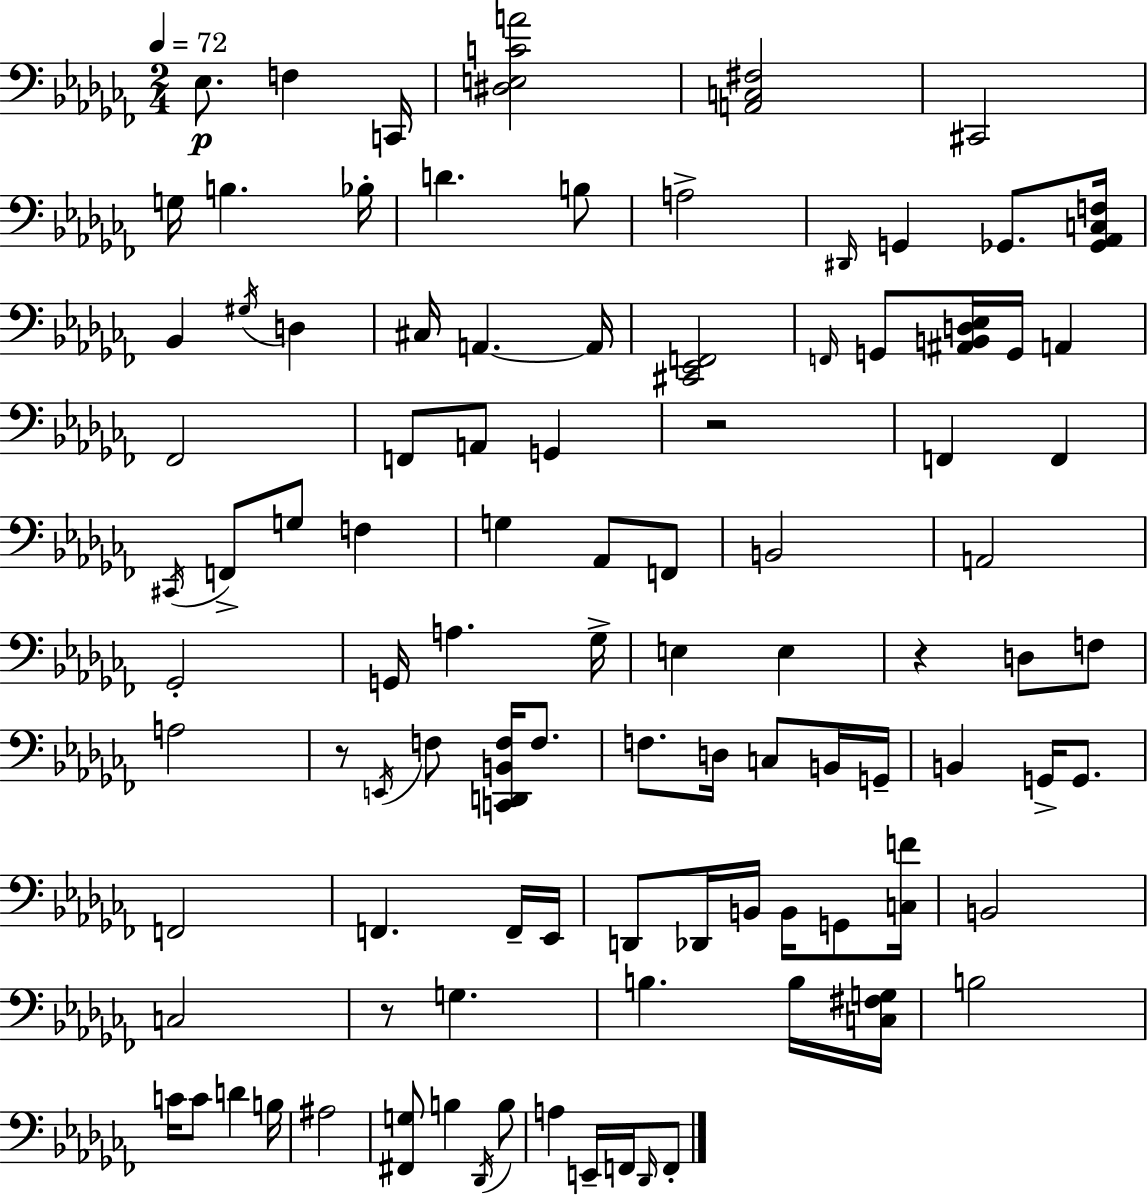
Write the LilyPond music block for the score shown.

{
  \clef bass
  \numericTimeSignature
  \time 2/4
  \key aes \minor
  \tempo 4 = 72
  ees8.\p f4 c,16 | <dis e c' a'>2 | <a, c fis>2 | cis,2 | \break g16 b4. bes16-. | d'4. b8 | a2-> | \grace { dis,16 } g,4 ges,8. <ges, aes, c f>16 | \break bes,4 \acciaccatura { gis16 } d4 | cis16 a,4.~ a,16 | <cis, ees, f,>2 | \grace { f,16 } g,8 <ais, b, d ees>16 g,16 a,4 | \break fes,2 | f,8 a,8 g,4 | r2 | f,4 f,4 | \break \acciaccatura { cis,16 } f,8-> g8 f4 | g4 aes,8 f,8 | b,2 | a,2 | \break ges,2-. | g,16 a4. ges16-> | e4 e4 | r4 d8 f8 | \break a2 | r8 \acciaccatura { e,16 } f8 <c, d, b, f>16 f8. | f8. d16 c8 b,16 g,16-- | b,4 g,16-> g,8. | \break f,2 | f,4. f,16-- ees,16 | d,8 des,16 b,16 b,16 g,8 <c f'>16 | b,2 | \break c2 | r8 g4. | b4. b16 <c fis g>16 | b2 | \break c'16 c'8 d'4 b16 | ais2 | <fis, g>8 b4 \acciaccatura { des,16 } b8 | a4 e,16-- f,16 \grace { des,16 } f,8-. | \break \bar "|."
}